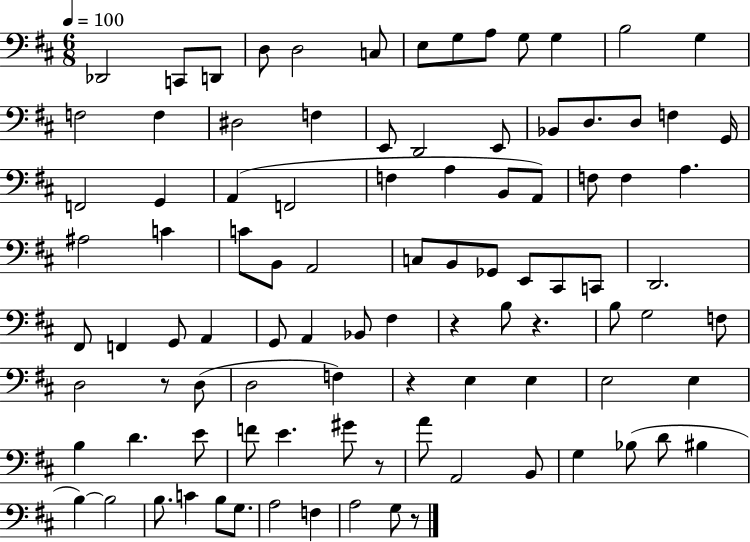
Db2/h C2/e D2/e D3/e D3/h C3/e E3/e G3/e A3/e G3/e G3/q B3/h G3/q F3/h F3/q D#3/h F3/q E2/e D2/h E2/e Bb2/e D3/e. D3/e F3/q G2/s F2/h G2/q A2/q F2/h F3/q A3/q B2/e A2/e F3/e F3/q A3/q. A#3/h C4/q C4/e B2/e A2/h C3/e B2/e Gb2/e E2/e C#2/e C2/e D2/h. F#2/e F2/q G2/e A2/q G2/e A2/q Bb2/e F#3/q R/q B3/e R/q. B3/e G3/h F3/e D3/h R/e D3/e D3/h F3/q R/q E3/q E3/q E3/h E3/q B3/q D4/q. E4/e F4/e E4/q. G#4/e R/e A4/e A2/h B2/e G3/q Bb3/e D4/e B#3/q B3/q B3/h B3/e. C4/q B3/e G3/e. A3/h F3/q A3/h G3/e R/e